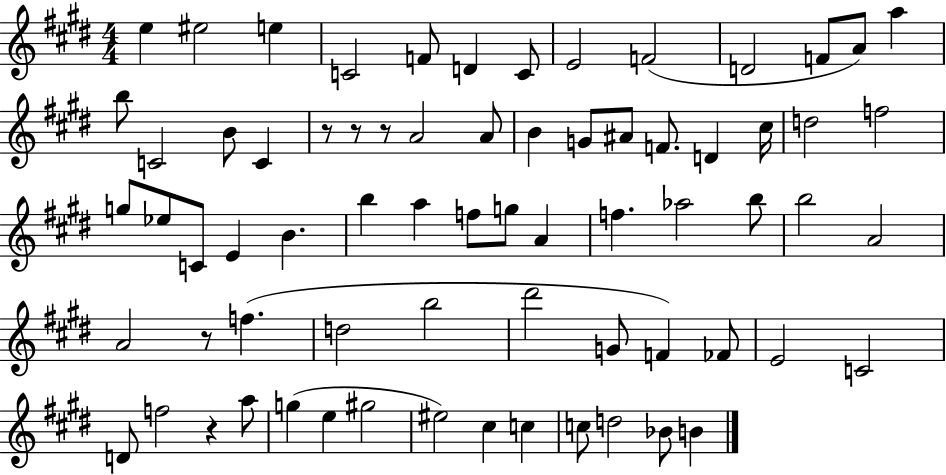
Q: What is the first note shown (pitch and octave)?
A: E5